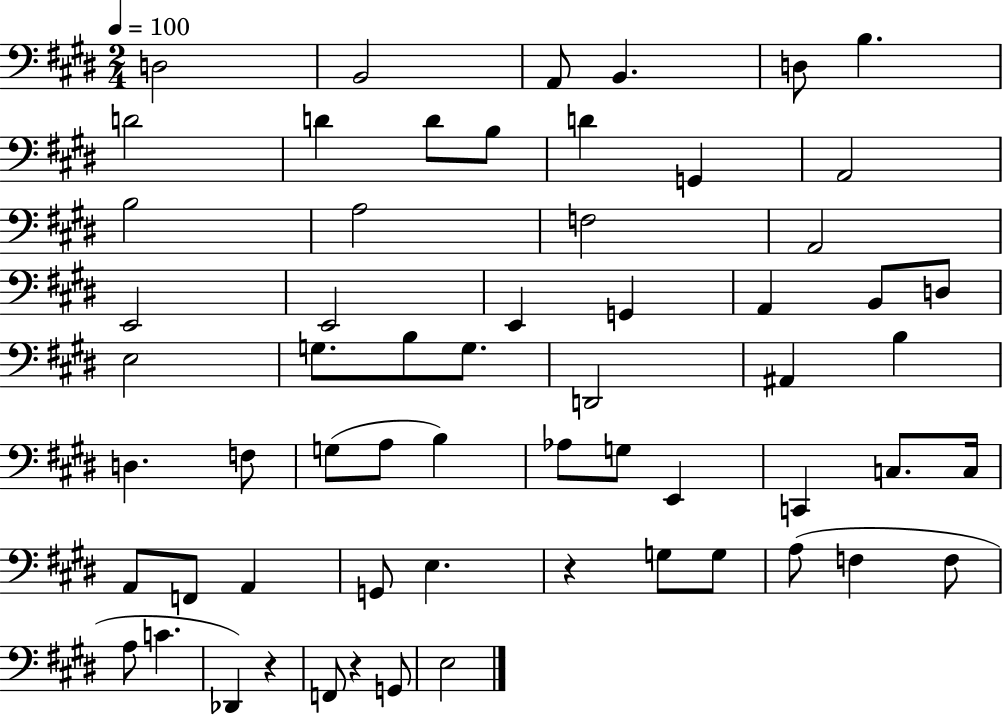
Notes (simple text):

D3/h B2/h A2/e B2/q. D3/e B3/q. D4/h D4/q D4/e B3/e D4/q G2/q A2/h B3/h A3/h F3/h A2/h E2/h E2/h E2/q G2/q A2/q B2/e D3/e E3/h G3/e. B3/e G3/e. D2/h A#2/q B3/q D3/q. F3/e G3/e A3/e B3/q Ab3/e G3/e E2/q C2/q C3/e. C3/s A2/e F2/e A2/q G2/e E3/q. R/q G3/e G3/e A3/e F3/q F3/e A3/e C4/q. Db2/q R/q F2/e R/q G2/e E3/h